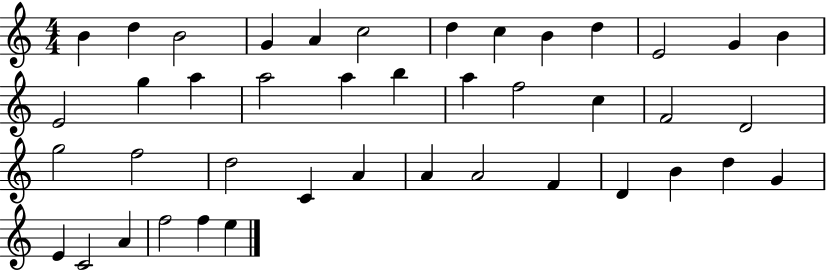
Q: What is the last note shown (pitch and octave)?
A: E5